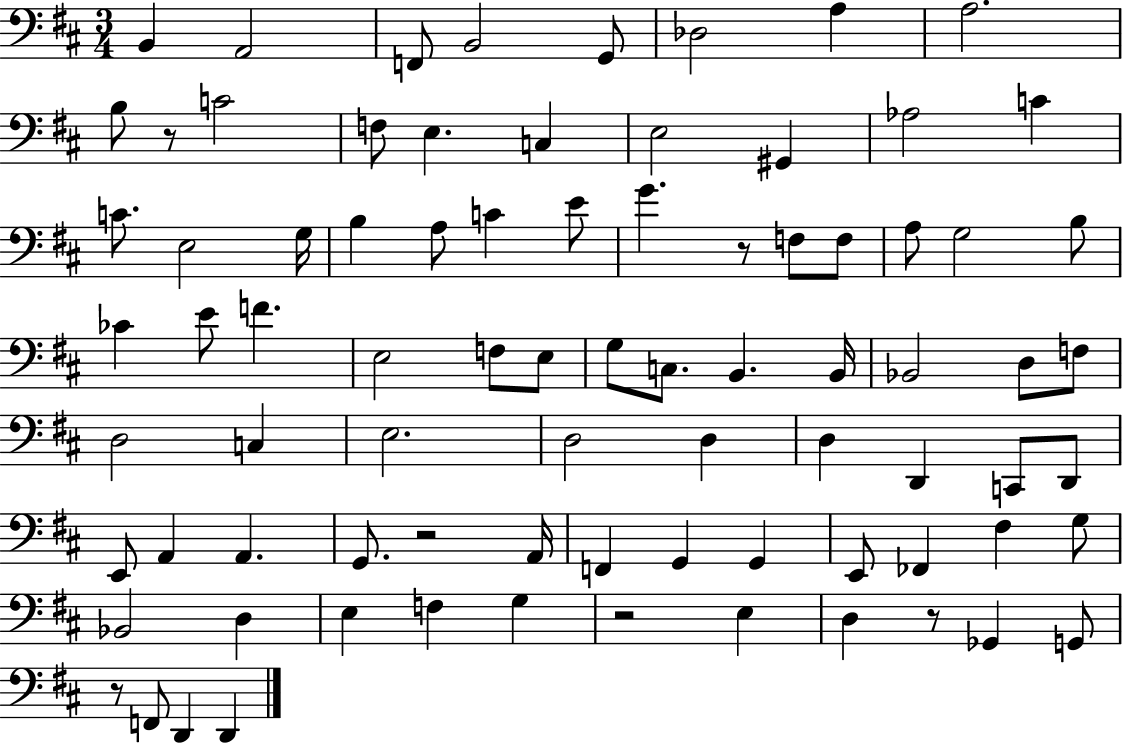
{
  \clef bass
  \numericTimeSignature
  \time 3/4
  \key d \major
  b,4 a,2 | f,8 b,2 g,8 | des2 a4 | a2. | \break b8 r8 c'2 | f8 e4. c4 | e2 gis,4 | aes2 c'4 | \break c'8. e2 g16 | b4 a8 c'4 e'8 | g'4. r8 f8 f8 | a8 g2 b8 | \break ces'4 e'8 f'4. | e2 f8 e8 | g8 c8. b,4. b,16 | bes,2 d8 f8 | \break d2 c4 | e2. | d2 d4 | d4 d,4 c,8 d,8 | \break e,8 a,4 a,4. | g,8. r2 a,16 | f,4 g,4 g,4 | e,8 fes,4 fis4 g8 | \break bes,2 d4 | e4 f4 g4 | r2 e4 | d4 r8 ges,4 g,8 | \break r8 f,8 d,4 d,4 | \bar "|."
}